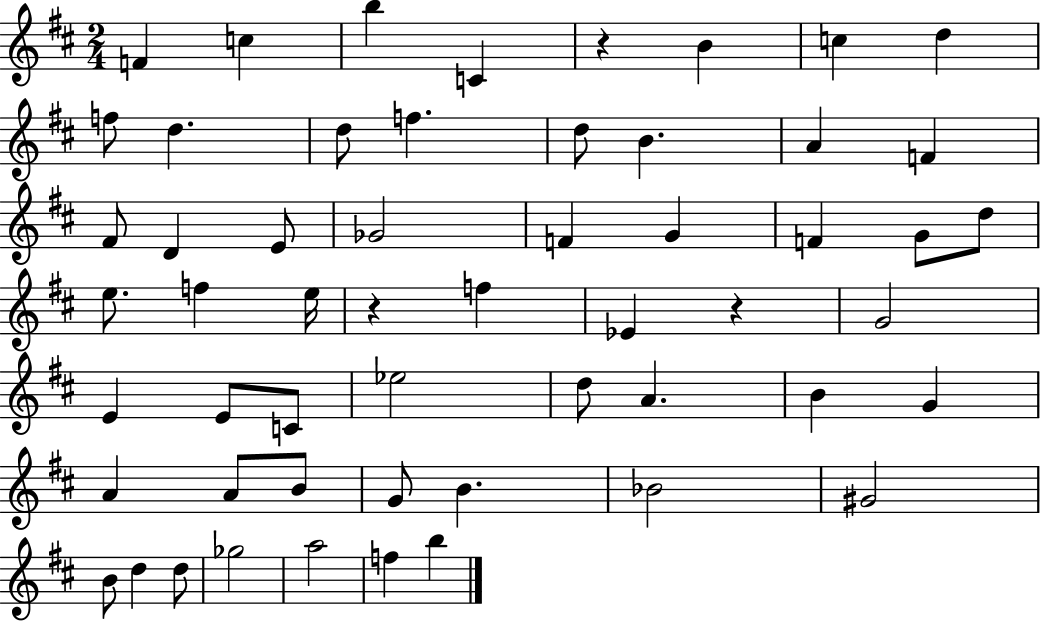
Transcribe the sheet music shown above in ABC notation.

X:1
T:
M:2/4
L:1/8
K:D
=F2 =c2 | b2 =C2 | z2 B2 | =c2 d2 |
=f d3 | d =f3 | d B3 | A2 =F2 |
F D2 E | _G4 | =F2 G2 | =F2 G d |
e3/2 =f2 e/2 | z2 =f2 | _E2 z2 | G4 |
E2 E =C | _e4 | d A3 | B2 G2 |
A2 A B | G B3 | _B4 | ^G4 |
B d2 d | _g4 | a4 | =f2 b2 |]